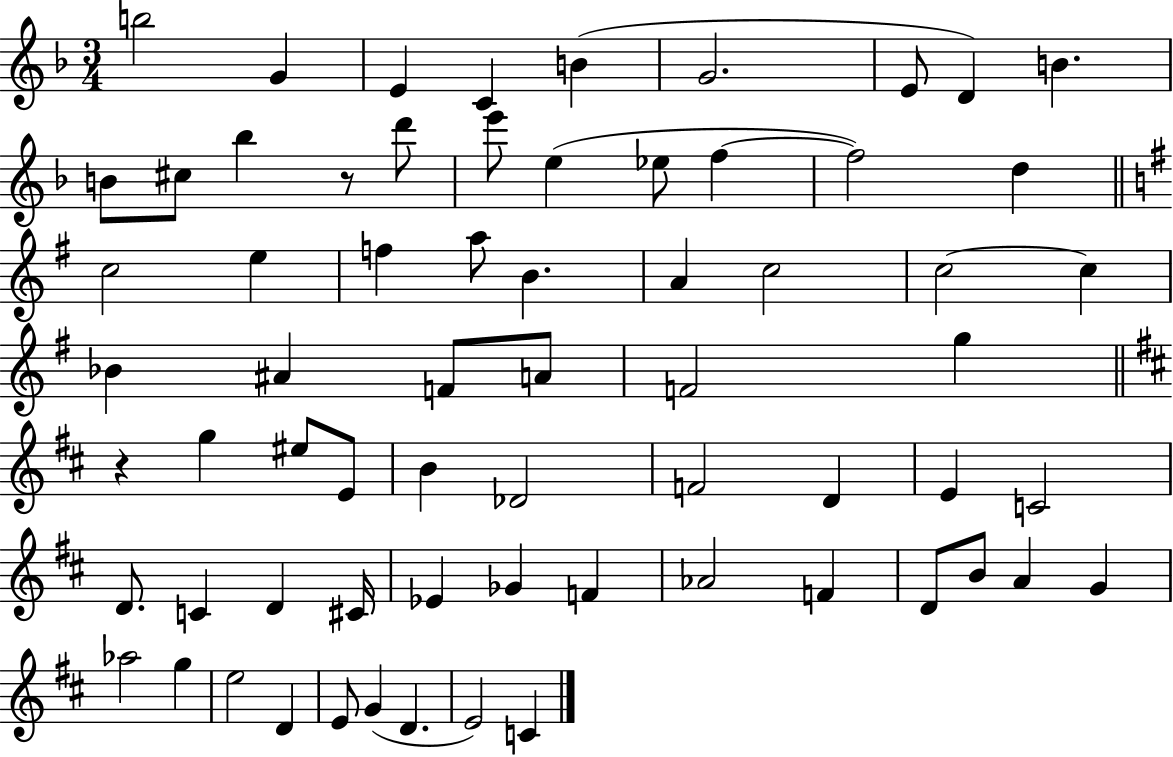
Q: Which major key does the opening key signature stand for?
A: F major